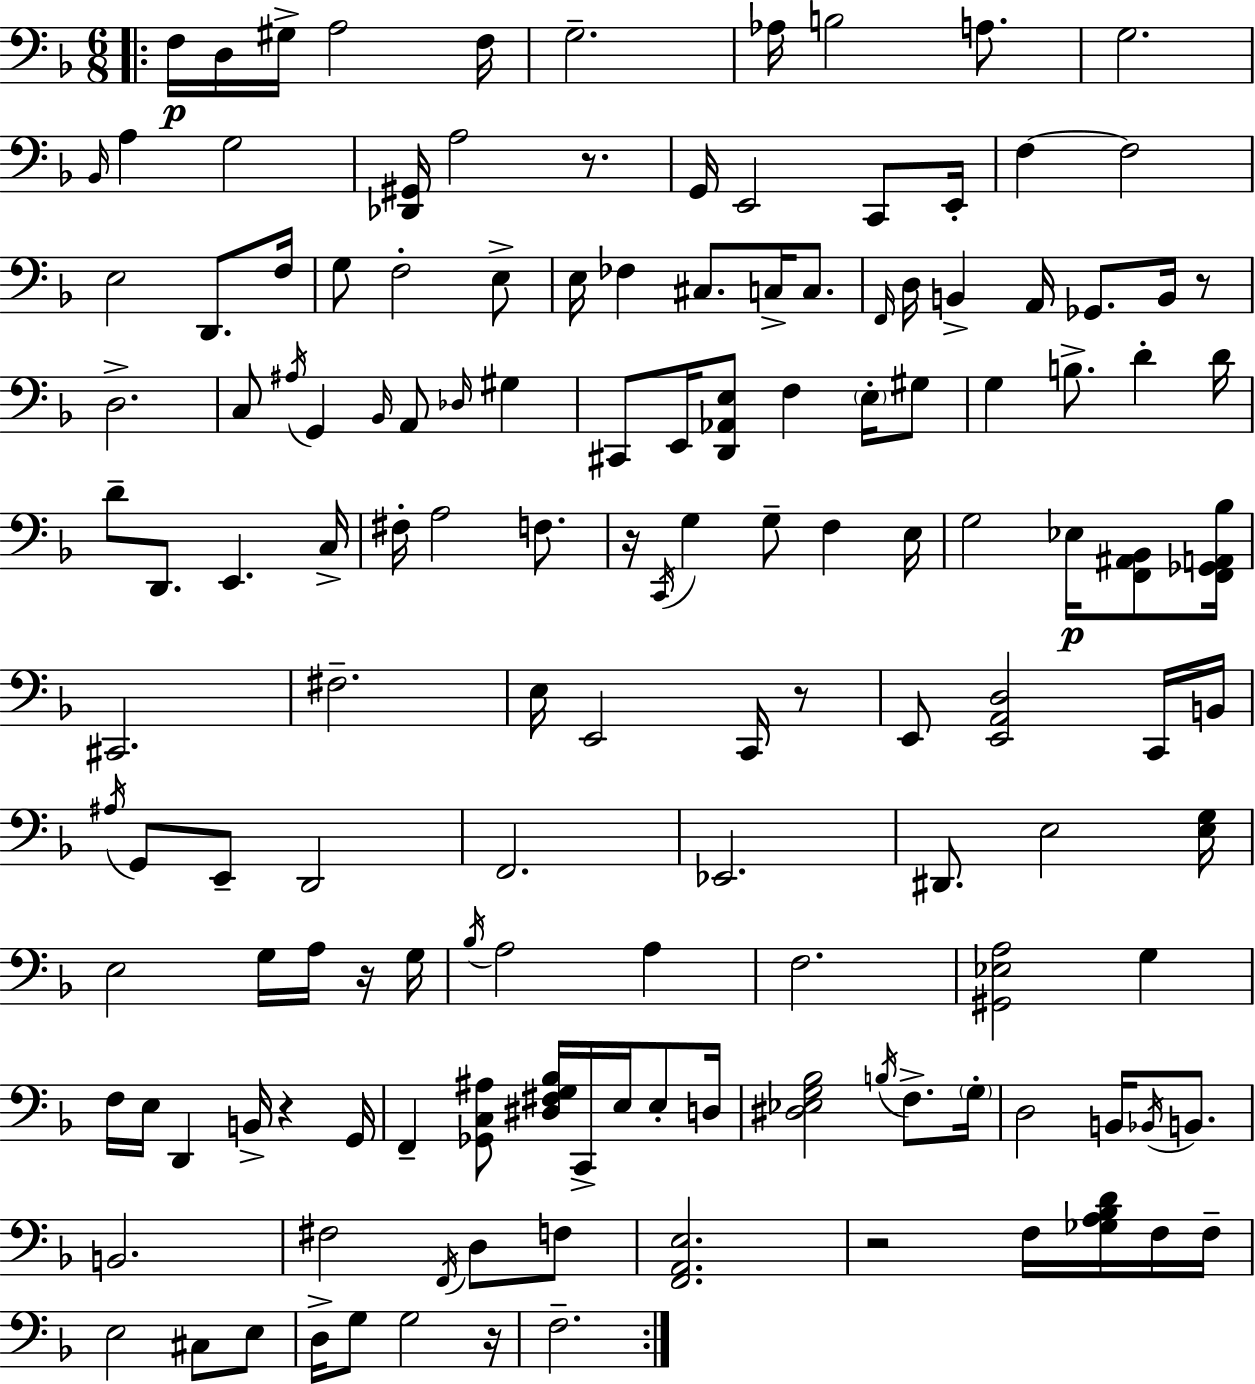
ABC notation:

X:1
T:
M:6/8
L:1/8
K:F clef=bass
|: !p!F,/2 D,/2 !accent!^G,/2 A,4 F,/2 | !tenuto!G,6 | _A,/2 =B,4 =A,3/2 | G,6 |
{B,,/2} A,2 G,4 | [_D,,^G,,]/2 A,4 z3/2 | G,,/2 E,,4 C,, .E,,/2 | F,2- F,4 |
E,4 D,,3/2 F,/2 | G, .F,4 !accent!E, | E,/2 _F,2 ^C,3/2 !accent!=C,/2 =C,3/2 | {F,,/2} D,/2 !accent!=B,,2 A,,/2 _G,,3/2 =B,,/2 z |
!accent!D,6 | C, {/^A,/2} G,,2 {B,,/2} =A,, {_D,/2} ^G,2 | ^C,, E,,/2 [D,,_A,,E,] F,2 .E,/2 ^G, | G,2 !accent!=B,3/2 .D2 D/2 |
!tenuto!D D,,3/2 E,,3 !accent!C,/2 | .^F,/2 A,4 =F,3/2 | z/2 {/C,,/2} G,2 !tenuto!G, F,2 E,/2 | G,4 !p!_E,/2 [F,,^A,,B,,] [F,,_G,,=A,,B,]/2 |
^C,,6 | !tenuto!^F,6 | E,/2 E,,4 C,,/2 z | E,, [E,,A,,D,]4 C,,/2 =B,,/2 |
{/^A,/2} G,, !tenuto!E,, D,,4 | F,,6 | _E,,6 | ^D,,3/2 E,4 [E,G,]/2 |
E,4 G,/2 A,/2 z/2 G,/2 | {/B,/2} A,4 A,2 | F,6 | [^G,,_E,A,]4 =G,2 |
F,/2 E,/2 D,,2 !accent!=B,,/2 z2 G,,/2 | !tenuto!F,,2 [_G,,C,^A,] [^D,^F,=G,B,]/2 !accent!C,,/2 E,/2 .E, =D,/2 | [^D,_E,G,B,]4 {/=B,/2} !accent!F,3/2 .G,/2 | D,4 =B,,/2 {/_B,,/2} =B,,3/2 |
=B,,6 | ^F,4 {/=F,,/2} D, =F, | [F,,A,,E,]6 | z4 F,/2 [_G,A,B,D]/2 F,/2 !tenuto!F,/2 |
E,4 ^C, E, | !accent!D,/2 G, G,4 z/2 | !tenuto!F,6 :|